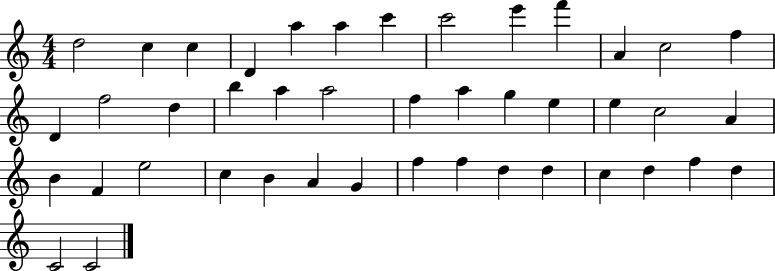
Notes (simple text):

D5/h C5/q C5/q D4/q A5/q A5/q C6/q C6/h E6/q F6/q A4/q C5/h F5/q D4/q F5/h D5/q B5/q A5/q A5/h F5/q A5/q G5/q E5/q E5/q C5/h A4/q B4/q F4/q E5/h C5/q B4/q A4/q G4/q F5/q F5/q D5/q D5/q C5/q D5/q F5/q D5/q C4/h C4/h